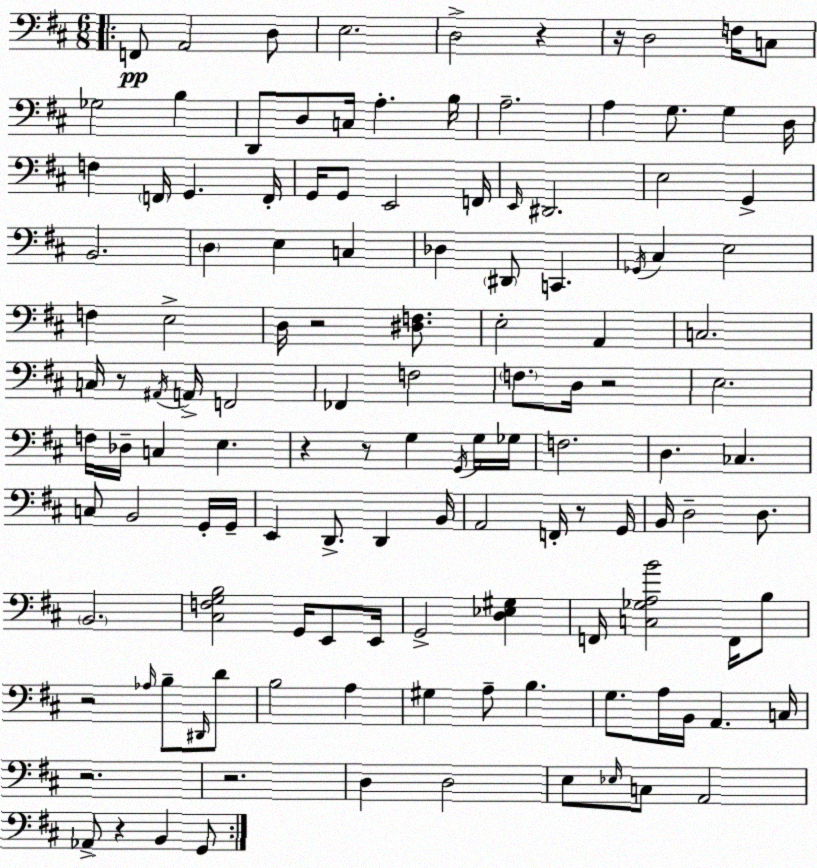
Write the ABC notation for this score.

X:1
T:
M:6/8
L:1/8
K:D clef=bass
|: !pp!=F,, A,,4 D, | E,6 | !accent!D,4 z2 | z/2 D,4 =F,/2 =C, |
_G,4 B,2 | D,, D, =C,/2 .A,3 B,/2 | !tenuto!A,6 | A,2 G,3/2 G,2 D,/2 |
=F,2 =F,,/2 G,,3 .=F,,/2 | G,,/2 G,, E,,4 =F,,/2 | {E,,/2} ^D,,6 | E,4 !accent!G,,2 |
B,,6 | D,2 E,2 =C,2 | _D,2 ^D,, =C,,3 | {/_G,,/2} C,2 E,4 |
=F,2 !accent!E,4 | D,/2 z4 [^D,=F,]3/2 | .E,4 A,,2 | =C,6 |
=C,/2 z {/^A,,/2} !accent!=A,,/2 =F,,4 | _F,,2 =F,4 | =F,3/2 D,/2 z4 | E,6 |
=F,/2 !tenuto!_D,/2 =C,2 E,3 | z2 z G,2 {/G,,/2} G,/2 _G,/2 | =F,6 | D,3 _C,3 |
=C, B,,4 .G,,/2 !tenuto!G,,/2 | E,,2 !accent!D,,3/2 D,,2 B,,/2 | A,,4 .=F,,/2 z G,,/2 | B,,/2 !tenuto!D,4 D,3/2 |
B,,6 | [C,=F,G,B,]4 G,,/2 E,, E,,/2 | !accent!G,,4 [D,_E,^G,]2 | =F,,/2 [=C,_G,A,B]4 =F,,/2 B, |
z4 {_A,/2} !tenuto!B, {^D,,/2} =D | B,4 A,2 | ^G,2 !tenuto!A, B,3 | G,3/2 A,/2 B,,/2 A,,3 =C,/2 |
z6 | z6 | D,2 D,4 | E, {_E,/2} =C, A,,4 |
!accent!_A,, z2 B,,2 G,, :|